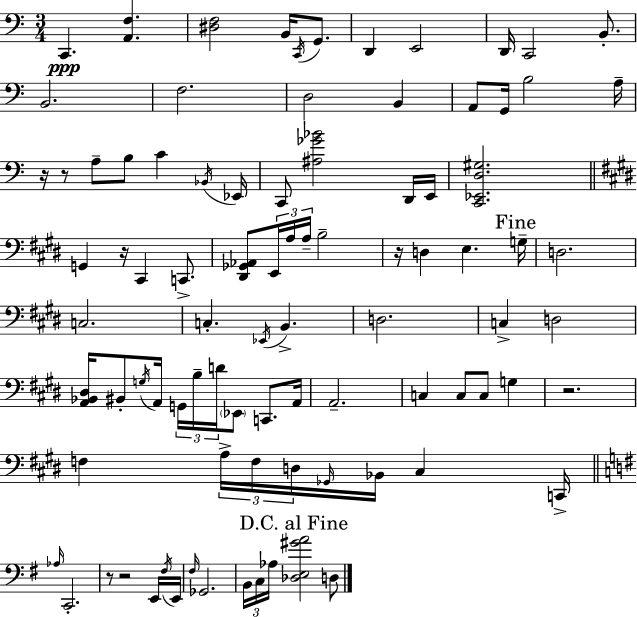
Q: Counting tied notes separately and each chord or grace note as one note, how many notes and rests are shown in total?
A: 90